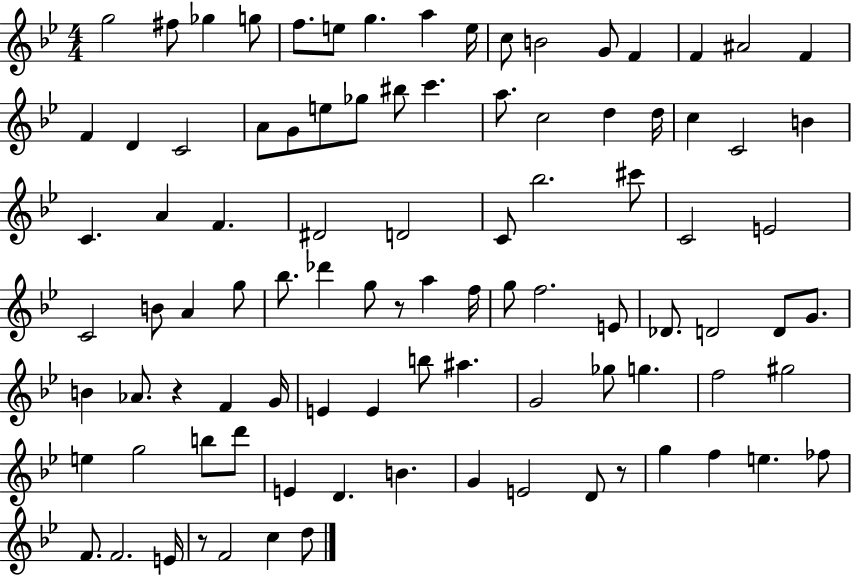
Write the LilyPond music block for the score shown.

{
  \clef treble
  \numericTimeSignature
  \time 4/4
  \key bes \major
  g''2 fis''8 ges''4 g''8 | f''8. e''8 g''4. a''4 e''16 | c''8 b'2 g'8 f'4 | f'4 ais'2 f'4 | \break f'4 d'4 c'2 | a'8 g'8 e''8 ges''8 bis''8 c'''4. | a''8. c''2 d''4 d''16 | c''4 c'2 b'4 | \break c'4. a'4 f'4. | dis'2 d'2 | c'8 bes''2. cis'''8 | c'2 e'2 | \break c'2 b'8 a'4 g''8 | bes''8. des'''4 g''8 r8 a''4 f''16 | g''8 f''2. e'8 | des'8. d'2 d'8 g'8. | \break b'4 aes'8. r4 f'4 g'16 | e'4 e'4 b''8 ais''4. | g'2 ges''8 g''4. | f''2 gis''2 | \break e''4 g''2 b''8 d'''8 | e'4 d'4. b'4. | g'4 e'2 d'8 r8 | g''4 f''4 e''4. fes''8 | \break f'8. f'2. e'16 | r8 f'2 c''4 d''8 | \bar "|."
}